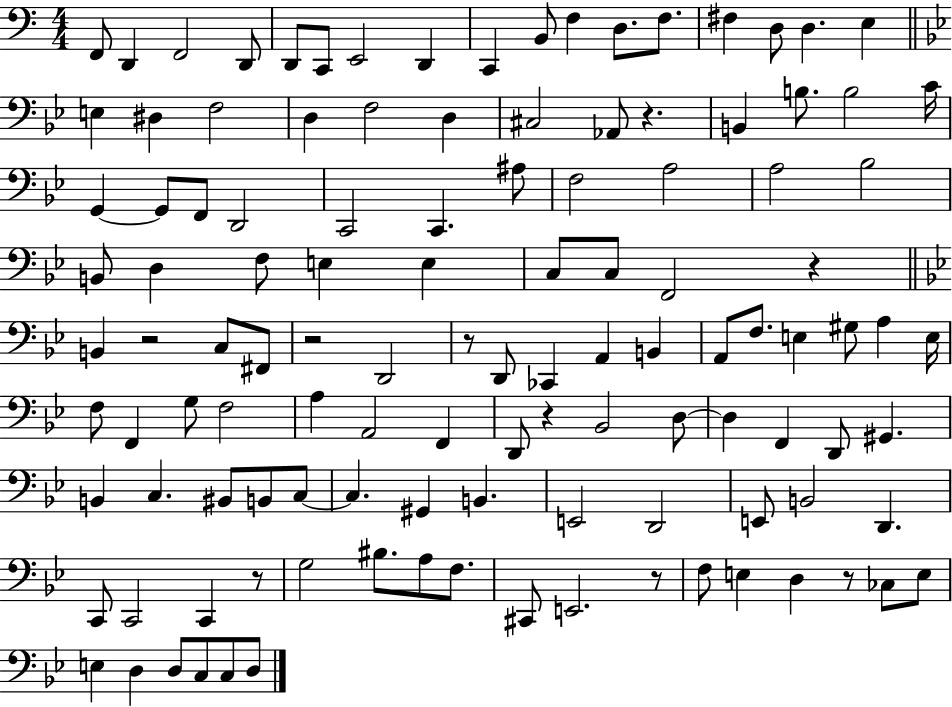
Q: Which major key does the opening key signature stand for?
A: C major